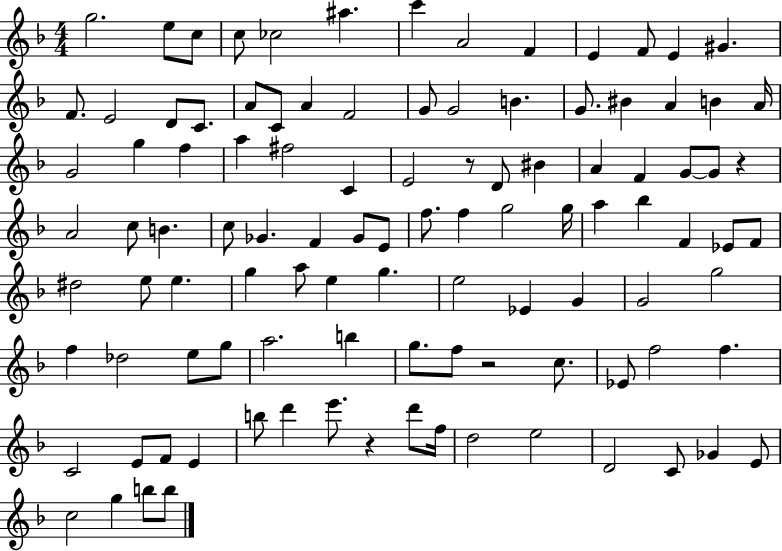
X:1
T:
M:4/4
L:1/8
K:F
g6 e c | c _c4 ^a3 | c'2 A4 F2 | E2 F E2 ^G3 |
F3/2 E4 D C3/2 | A C A2 F4 | G G4 =B3 | G3/2 ^B2 A2 =B2 A/2 |
G4 g2 f2 | a2 ^f4 C2 | E4 z D ^B2 | A2 F2 G- G z2 |
A4 c =B3 | c _G3 F2 _G E | f3/2 f2 g4 g/2 | a2 b2 F2 _E F |
^d4 e e3 | g2 a e2 g3 | e4 _E2 G2 | G4 g4 |
f2 _d4 e g | a6 =b2 | g3/2 f z4 c3/2 | _E f4 f3 |
C4 E F E2 | =b d'2 e'3/2 z2 d' f/2 | d4 e4 | D4 C _G2 E |
c4 g2 =b =b |]